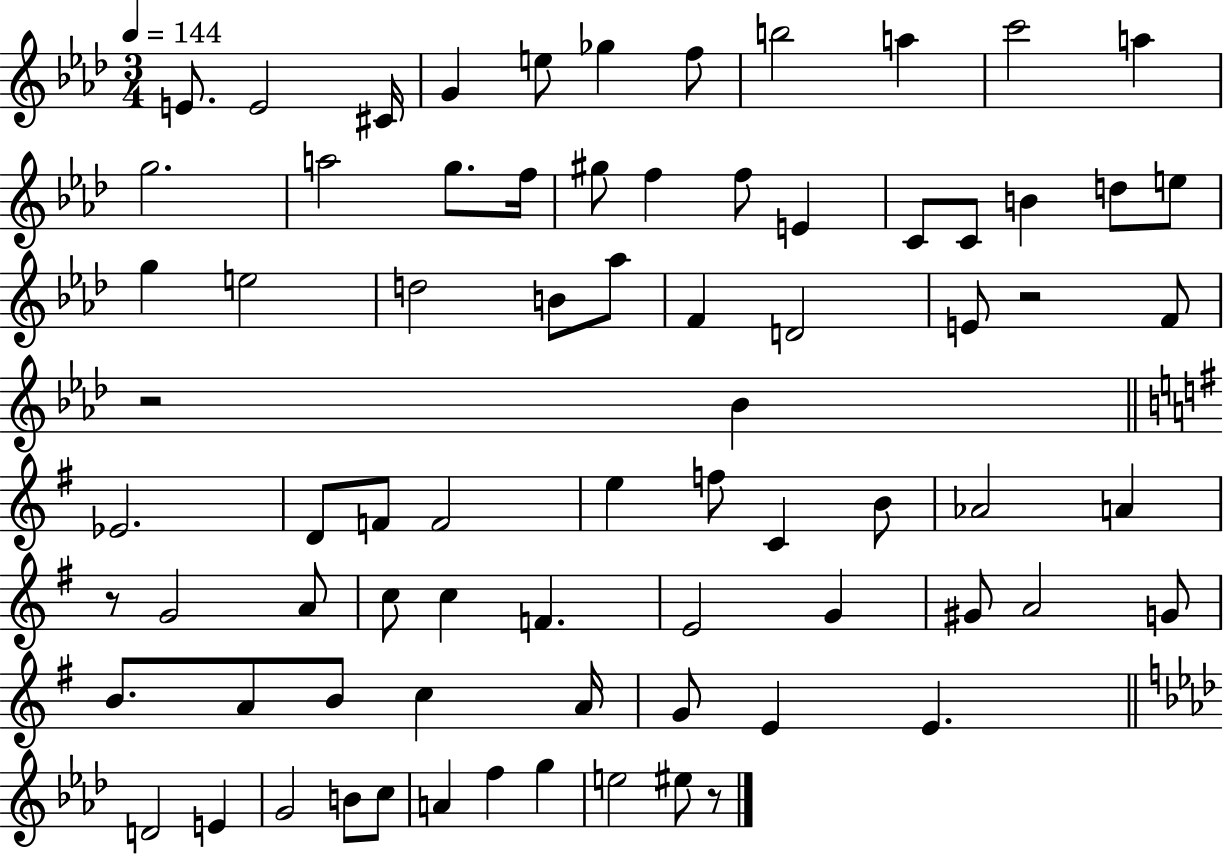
{
  \clef treble
  \numericTimeSignature
  \time 3/4
  \key aes \major
  \tempo 4 = 144
  e'8. e'2 cis'16 | g'4 e''8 ges''4 f''8 | b''2 a''4 | c'''2 a''4 | \break g''2. | a''2 g''8. f''16 | gis''8 f''4 f''8 e'4 | c'8 c'8 b'4 d''8 e''8 | \break g''4 e''2 | d''2 b'8 aes''8 | f'4 d'2 | e'8 r2 f'8 | \break r2 bes'4 | \bar "||" \break \key g \major ees'2. | d'8 f'8 f'2 | e''4 f''8 c'4 b'8 | aes'2 a'4 | \break r8 g'2 a'8 | c''8 c''4 f'4. | e'2 g'4 | gis'8 a'2 g'8 | \break b'8. a'8 b'8 c''4 a'16 | g'8 e'4 e'4. | \bar "||" \break \key f \minor d'2 e'4 | g'2 b'8 c''8 | a'4 f''4 g''4 | e''2 eis''8 r8 | \break \bar "|."
}